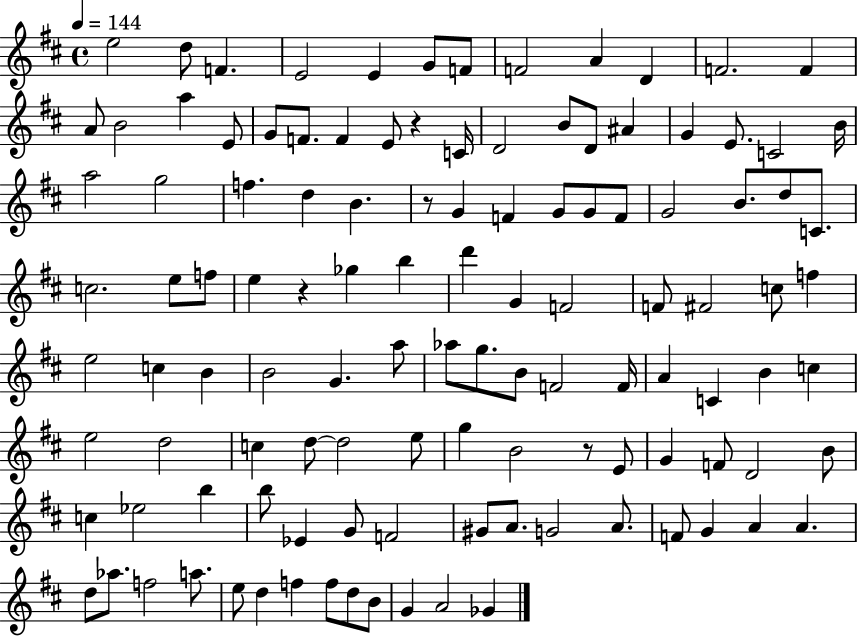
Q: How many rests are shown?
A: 4